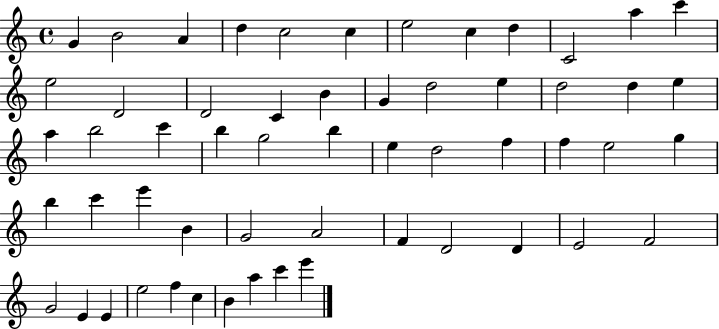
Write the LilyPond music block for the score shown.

{
  \clef treble
  \time 4/4
  \defaultTimeSignature
  \key c \major
  g'4 b'2 a'4 | d''4 c''2 c''4 | e''2 c''4 d''4 | c'2 a''4 c'''4 | \break e''2 d'2 | d'2 c'4 b'4 | g'4 d''2 e''4 | d''2 d''4 e''4 | \break a''4 b''2 c'''4 | b''4 g''2 b''4 | e''4 d''2 f''4 | f''4 e''2 g''4 | \break b''4 c'''4 e'''4 b'4 | g'2 a'2 | f'4 d'2 d'4 | e'2 f'2 | \break g'2 e'4 e'4 | e''2 f''4 c''4 | b'4 a''4 c'''4 e'''4 | \bar "|."
}